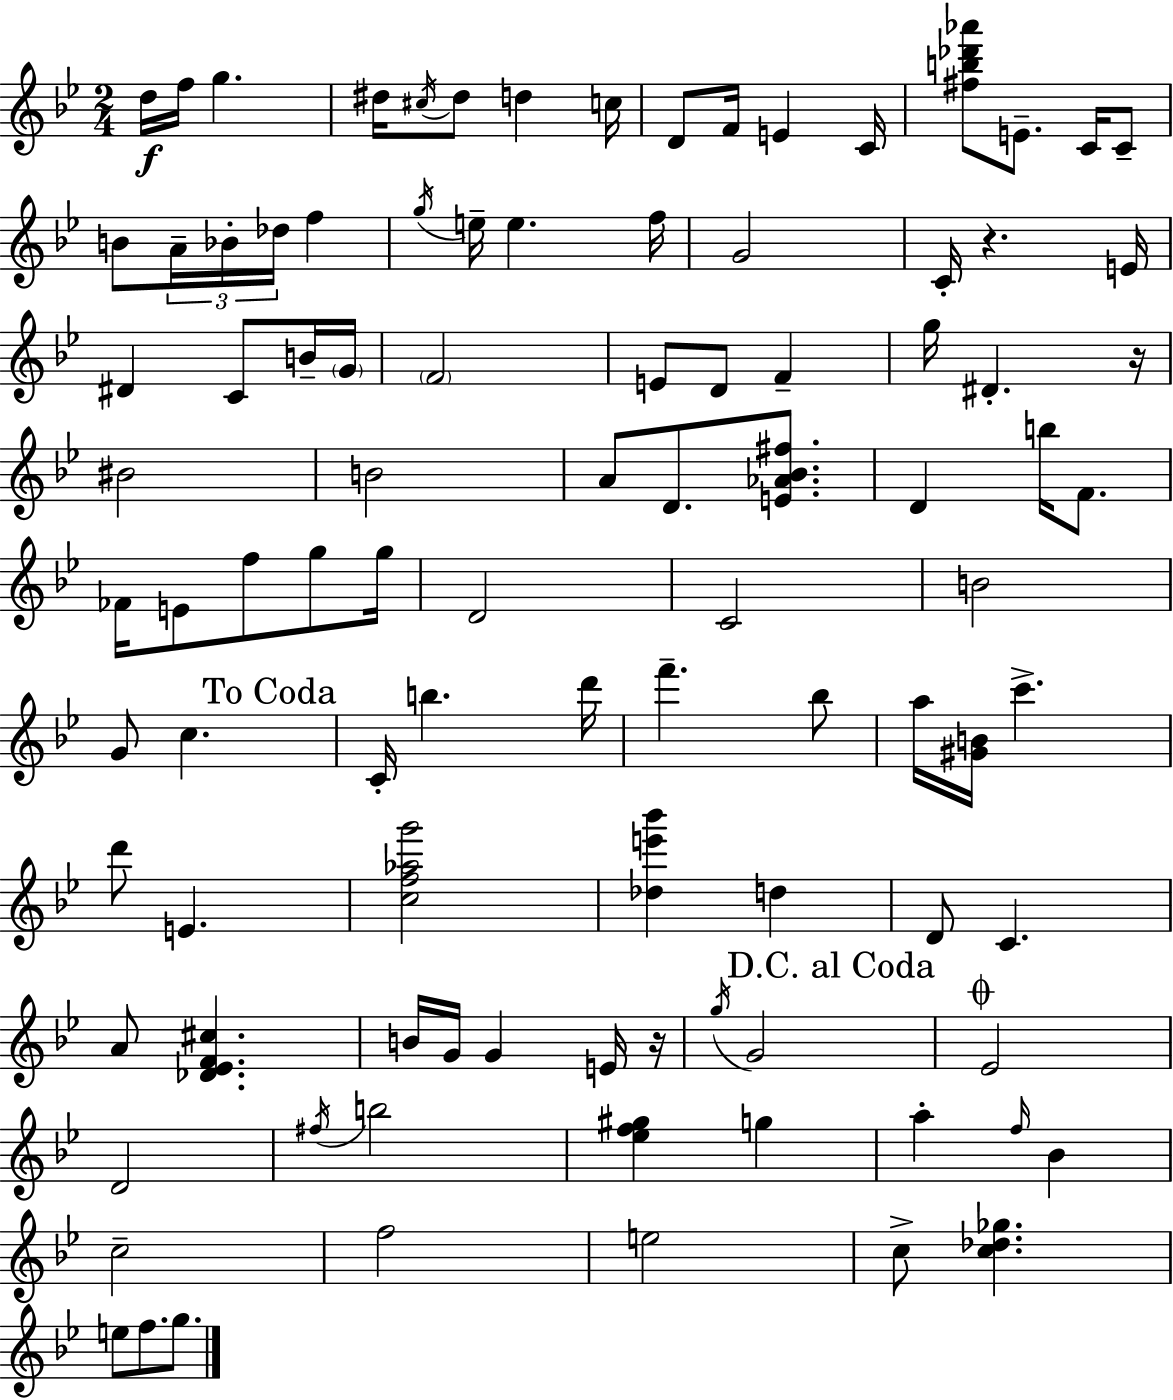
{
  \clef treble
  \numericTimeSignature
  \time 2/4
  \key bes \major
  d''16\f f''16 g''4. | dis''16 \acciaccatura { cis''16 } dis''8 d''4 c''16 | d'8 f'16 e'4 c'16 | <fis'' b'' des''' aes'''>8 e'8.-- c'16 c'8-- | \break b'8 \tuplet 3/2 { a'16-- bes'16-. des''16 } f''4 | \acciaccatura { g''16 } e''16-- e''4. f''16 | g'2 | c'16-. r4. e'16 | \break dis'4 c'8 b'16-- \parenthesize g'16 | \parenthesize f'2 | e'8 d'8 f'4-- | g''16 dis'4.-. r16 | \break bis'2 | b'2 | a'8 d'8. <e' aes' bes' fis''>8. | d'4 b''16 f'8. | \break fes'16 e'8 f''8 g''8 g''16 | d'2 | c'2 | b'2 | \break g'8 c''4. | \once \override Score.RehearsalMark.break-visibility = #begin-of-line-invisible \once \override Score.RehearsalMark.self-alignment-X = #RIGHT \mark "To Coda" c'16-. b''4. d'''16 | f'''4.-- bes''8 | a''16 <gis' b'>16 c'''4.-> | \break d'''8 e'4. | <c'' f'' aes'' g'''>2 | <des'' e''' bes'''>4 d''4 | d'8 c'4. | \break a'8 <des' ees' f' cis''>4. | b'16 g'16 g'4 e'16 r16 | \acciaccatura { g''16 } g'2 | \once \override Score.RehearsalMark.break-visibility = #begin-of-line-invisible \once \override Score.RehearsalMark.self-alignment-X = #RIGHT \mark "D.C. al Coda" <>^\markup { \musicglyph "scripts.coda" } ees'2 | \break d'2 | \acciaccatura { fis''16 } b''2 | <ees'' f'' gis''>4 g''4 | a''4-. \grace { f''16 } bes'4 | \break c''2-- | f''2 | e''2 | c''8-> <c'' des'' ges''>4. | \break e''8 f''8. g''8. | \bar "|."
}